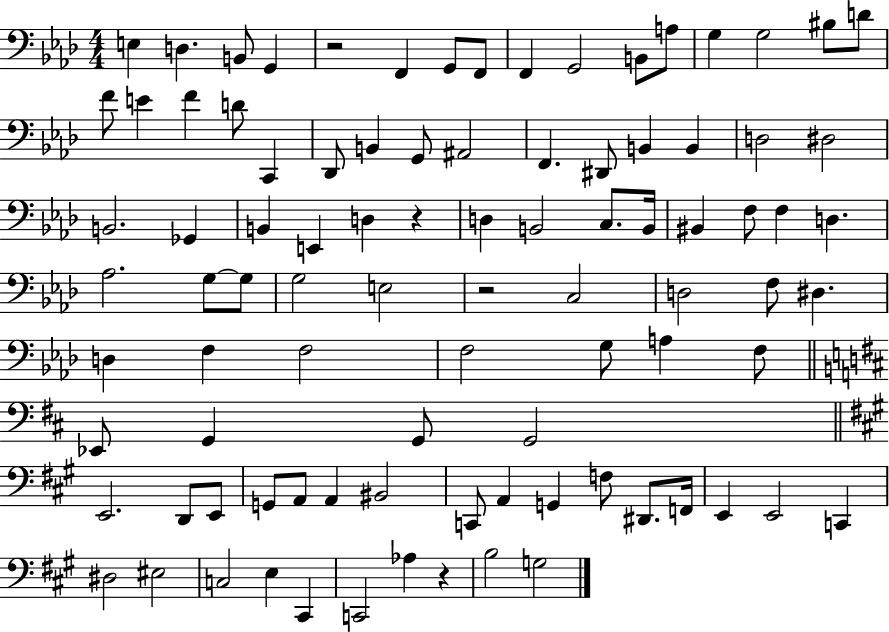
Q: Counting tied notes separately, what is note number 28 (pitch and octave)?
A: B2